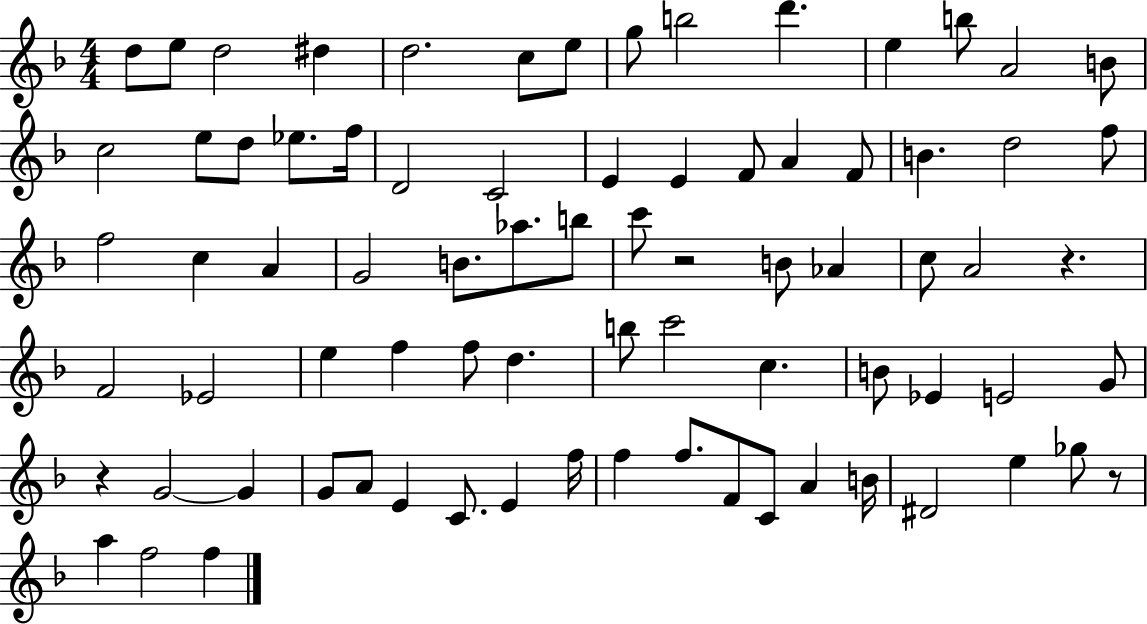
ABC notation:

X:1
T:
M:4/4
L:1/8
K:F
d e d4 ^d2 | d6 c e | g =b4 d'3 | e2 =b A4 =B |
c4 e d _e3/2 f/2 | D4 C4 | E2 E2 F A2 F | =B3 d4 f |
f4 c2 A2 | G4 =B3/2 _a3/2 =b | c' z4 =B _A2 | c A4 z3 |
F4 _E4 | e2 f2 f d3 | =b c'4 c3 | =B _E2 =E4 G |
z2 G4- G2 | G A E2 C3/2 E2 f/2 | f2 f3/2 F C A2 =B/2 | ^D4 e2 _g z |
a2 f4 f2 |]